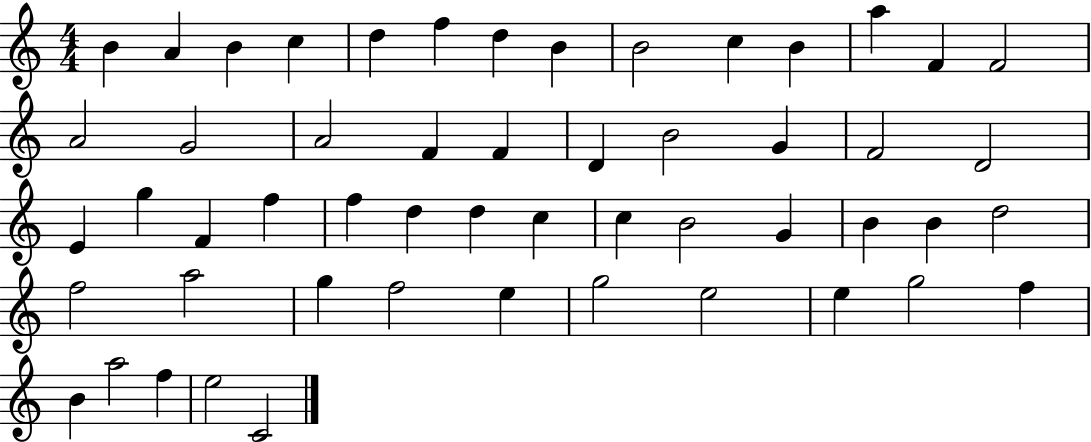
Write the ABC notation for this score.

X:1
T:
M:4/4
L:1/8
K:C
B2 A2 B2 c2 | d2 f2 d2 B2 | B4 c2 B2 | a2 F2 F4 |
A4 G4 | A4 F2 F2 | D2 B4 G2 | F4 D4 |
E2 g2 F2 f2 | f2 d2 d2 c2 | c2 B4 G2 | B2 B2 d4 |
f4 a4 | g2 f4 e2 | g4 e4 | e2 g4 f2 |
B2 a4 f2 | e4 C4 |]